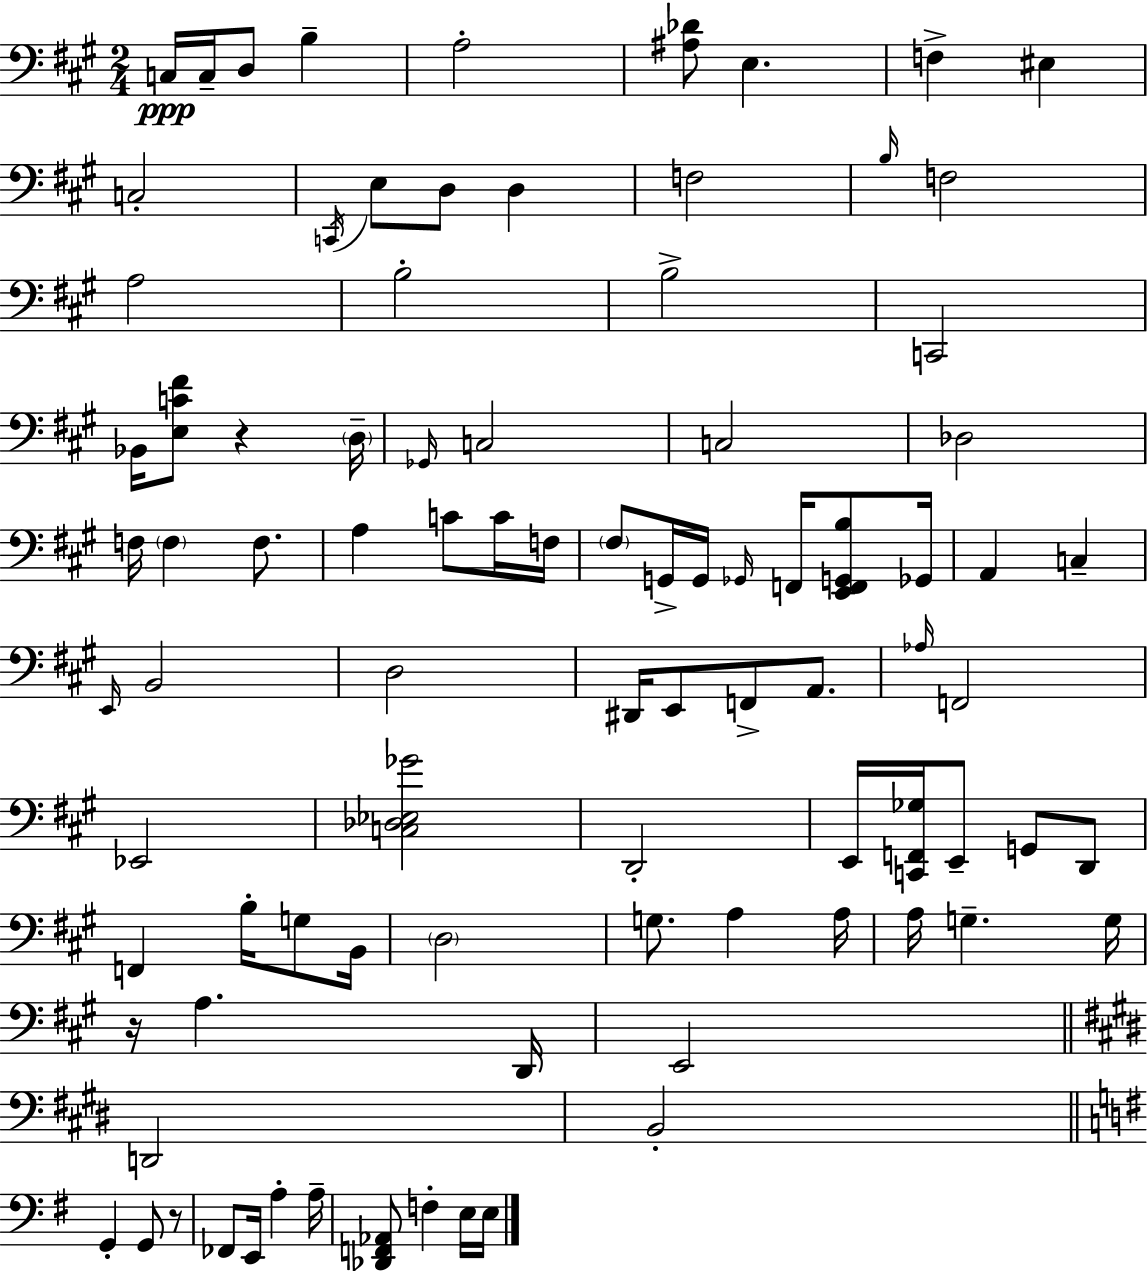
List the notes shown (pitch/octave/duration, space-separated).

C3/s C3/s D3/e B3/q A3/h [A#3,Db4]/e E3/q. F3/q E#3/q C3/h {C2/s} E3/e D3/e D3/q F3/h {B3/s} F3/h A3/h B3/h B3/h C2/h Bb2/s [E3,C4,F#4]/e R/q D3/s {Gb2/s} C3/h C3/h Db3/h F3/s F3/q F3/e. A3/q C4/e C4/s F3/s F#3/e G2/s G2/s {Gb2/s} F2/s [E2,F2,G2,B3]/e Gb2/s A2/q C3/q {E2/s} B2/h D3/h D#2/s E2/e F2/e A2/e. {Ab3/s} F2/h Eb2/h [C3,Db3,Eb3,Gb4]/h D2/h E2/s [C2,F2,Gb3]/s E2/e G2/e D2/e F2/q B3/s G3/e B2/s D3/h G3/e. A3/q A3/s A3/s G3/q. G3/s R/s A3/q. D2/s E2/h D2/h B2/h G2/q G2/e R/e Fb2/e E2/s A3/q A3/s [Db2,F2,Ab2]/e F3/q E3/s E3/s